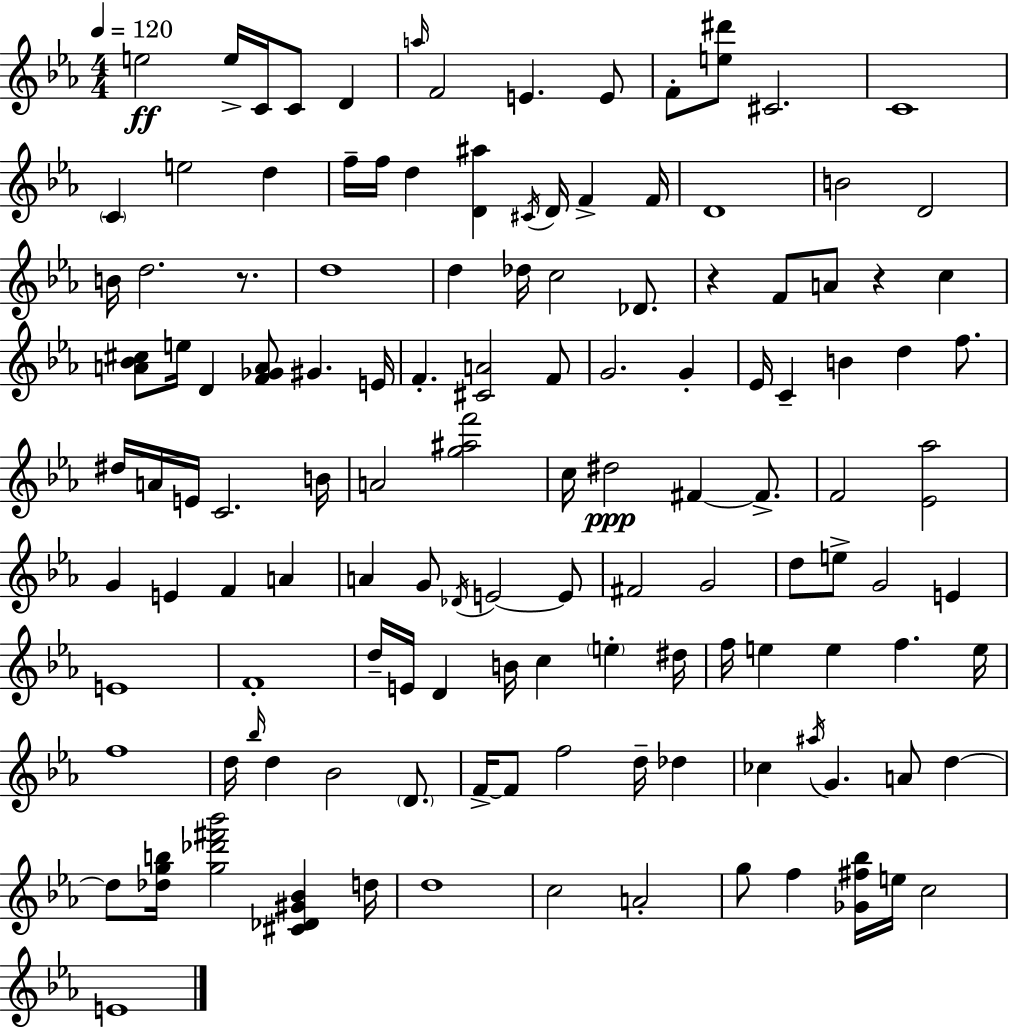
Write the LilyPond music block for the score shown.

{
  \clef treble
  \numericTimeSignature
  \time 4/4
  \key ees \major
  \tempo 4 = 120
  e''2\ff e''16-> c'16 c'8 d'4 | \grace { a''16 } f'2 e'4. e'8 | f'8-. <e'' dis'''>8 cis'2. | c'1 | \break \parenthesize c'4 e''2 d''4 | f''16-- f''16 d''4 <d' ais''>4 \acciaccatura { cis'16 } d'16 f'4-> f'16 | d'1 | b'2 d'2 | \break b'16 d''2. r8. | d''1 | d''4 des''16 c''2 des'8. | r4 f'8 a'8 r4 c''4 | \break <a' bes' cis''>8 e''16 d'4 <f' ges' a'>8 gis'4. e'16 | f'4.-. <cis' a'>2 f'8 | g'2. g'4-. | ees'16 c'4-- b'4 d''4 f''8. | \break dis''16 a'16 e'16 c'2. b'16 | a'2 <g'' ais'' f'''>2 | c''16 dis''2\ppp fis'4~ fis'8.-> | f'2 <ees' aes''>2 | \break g'4 e'4 f'4 a'4 | a'4 g'8 \acciaccatura { des'16 } e'2~ e'8 | fis'2 g'2 | d''8 e''8-> g'2 e'4 | \break e'1 | f'1-. | d''16-- e'16 d'4 b'16 c''4 \parenthesize e''4-. dis''16 | f''16 e''4 e''4 f''4. e''16 | \break f''1 | d''16 \grace { bes''16 } d''4 bes'2 \parenthesize d'8. | f'16->~ f'8 f''2 d''16-- des''4 | ces''4 \acciaccatura { ais''16 } g'4. a'8 d''4~ | \break d''8 <des'' g'' b''>16 <g'' des''' fis''' bes'''>2 <cis' des' gis' bes'>4 d''16 | d''1 | c''2 a'2-. | g''8 f''4 <ges' fis'' bes''>16 e''16 c''2 | \break e'1 | \bar "|."
}